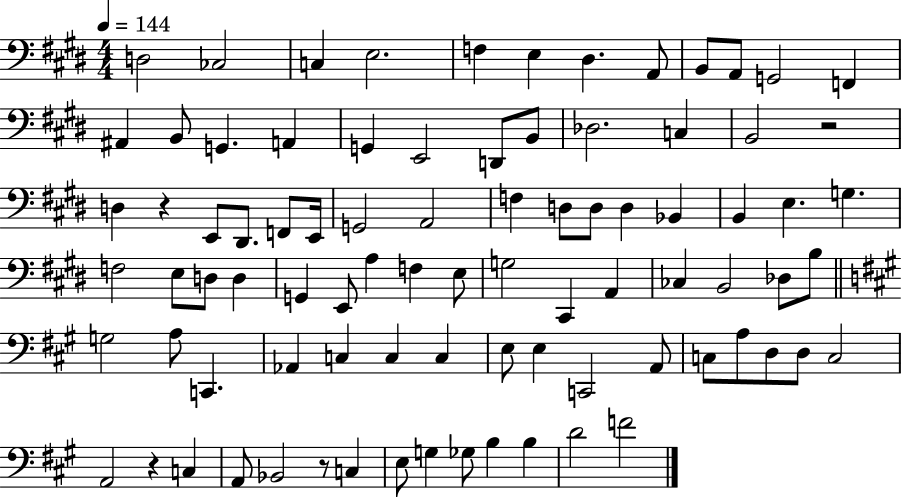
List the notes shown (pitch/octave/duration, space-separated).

D3/h Cb3/h C3/q E3/h. F3/q E3/q D#3/q. A2/e B2/e A2/e G2/h F2/q A#2/q B2/e G2/q. A2/q G2/q E2/h D2/e B2/e Db3/h. C3/q B2/h R/h D3/q R/q E2/e D#2/e. F2/e E2/s G2/h A2/h F3/q D3/e D3/e D3/q Bb2/q B2/q E3/q. G3/q. F3/h E3/e D3/e D3/q G2/q E2/e A3/q F3/q E3/e G3/h C#2/q A2/q Cb3/q B2/h Db3/e B3/e G3/h A3/e C2/q. Ab2/q C3/q C3/q C3/q E3/e E3/q C2/h A2/e C3/e A3/e D3/e D3/e C3/h A2/h R/q C3/q A2/e Bb2/h R/e C3/q E3/e G3/q Gb3/e B3/q B3/q D4/h F4/h